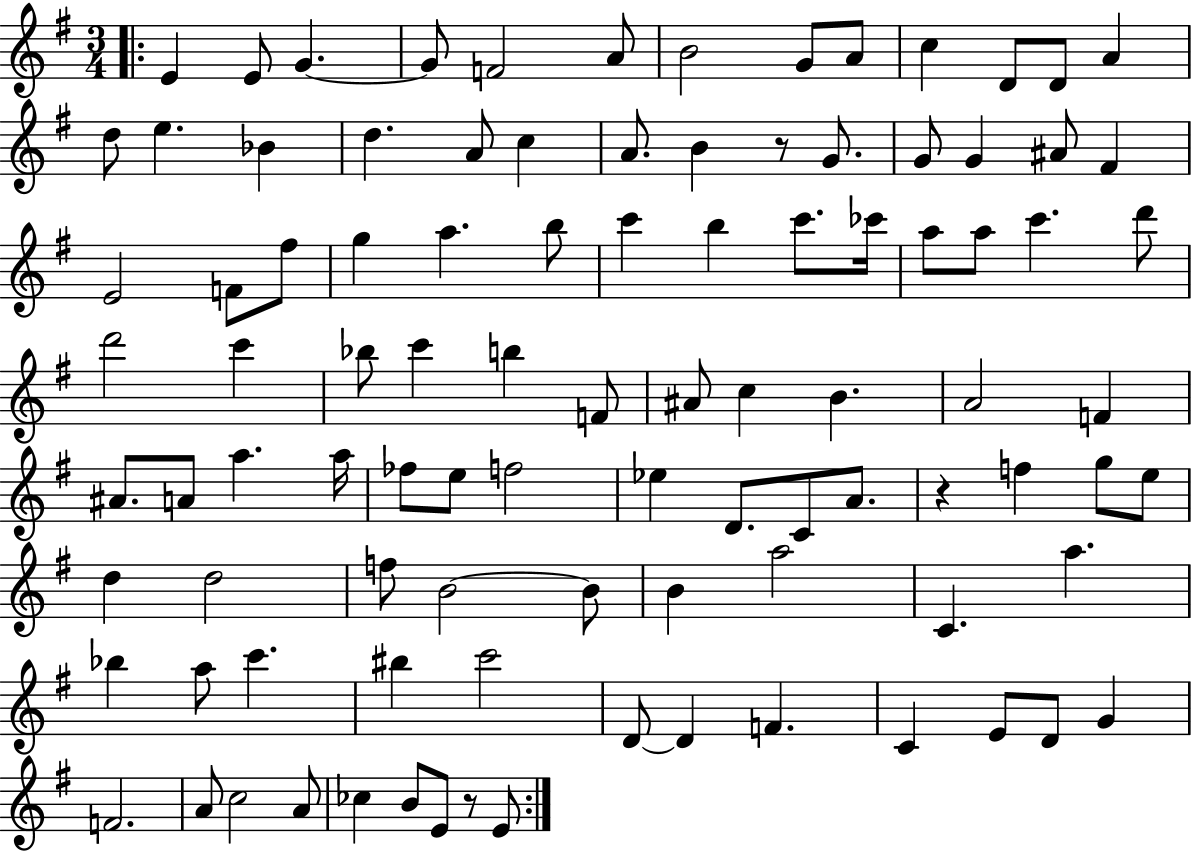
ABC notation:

X:1
T:
M:3/4
L:1/8
K:G
|: E2 E G3- | G =F4 A | B4 G A | c2 D D A2 |
d e3 _B2 | d3 A c2 | A3/2 B2 z G3/2 | G G2 ^A F2 |
E4 =F ^f | g2 a3 b | c'2 b2 c'3/2 _c'/2 | a a c'3 d' |
d'4 c'2 | _b c'2 =b2 =F | ^A c2 B3 | A4 =F2 |
^A3/2 =A =a3 =a/2 | _f e =f4 | _e2 D3/2 C A3/2 | z2 =f2 g e |
d2 d4 | =f B4- B | B2 a4 | C3 a3 |
_b2 a c'3 | ^b2 c'4 | D- D2 =F3 | C2 E D G2 |
=F6 | A c4 A | _c2 B E z E :|